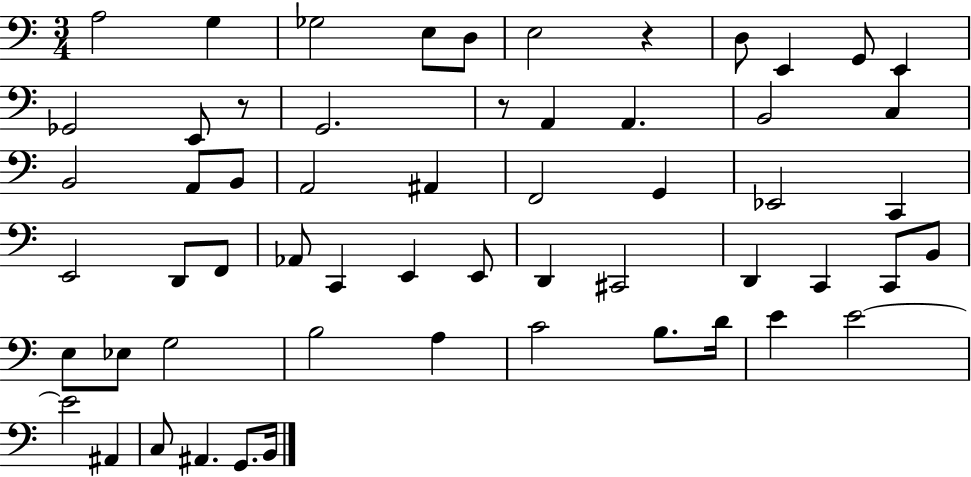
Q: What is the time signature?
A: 3/4